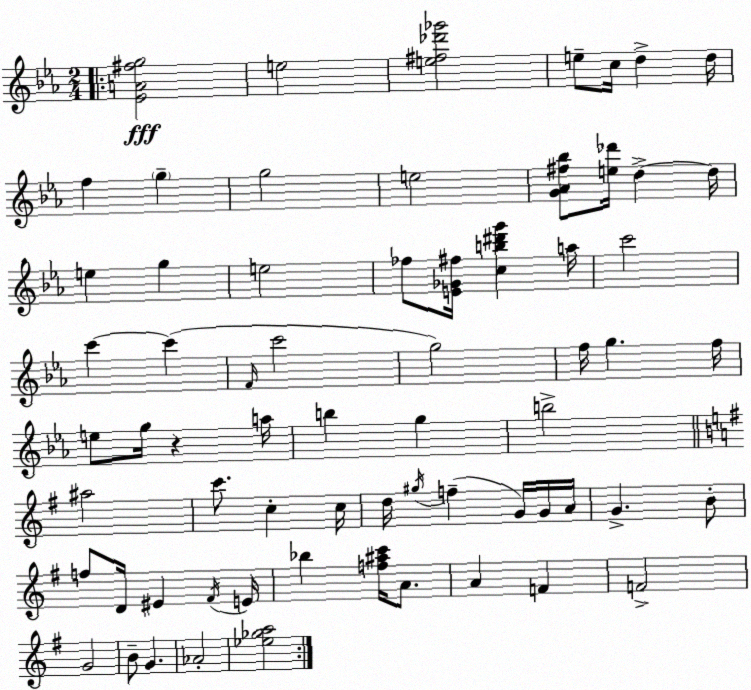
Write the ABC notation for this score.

X:1
T:
M:2/4
L:1/8
K:Eb
|: !fff![E=A^fg]4 | =e4 | [=e^f_d'_g']4 | !tenuto!=e c/2 !accent!d2 d/2 |
f2 !tenuto!g2 | g4 | =e4 | [GA^fb] [=e_d']/2 !accent!=d2- =d/2 |
=e2 g2 | =e4 | _f [=E_G^f]/2 [c=b^d'=g']2 =a/2 | c'4 |
c'2- (c'2 | {F/2} c'4 | g4) | f/2 g3 f/2 |
=e g/2 z2 =a/2 | =b2 g2 | !accent!=b4 ||
K:G
^a4 | c'3/2 .c2 c/2 | d/2 {/^g/2} (!tenuto!=f2 =G/2) =G/2 A/2 | !accent!G3 .B |
=f D/2 ^E2 {/^F/2} =E/2 | _b2 [=f^ac']/2 =A3/2 | A2 =F2 | !accent!=F4 |
G4 | !tenuto!B G3 | ._A4 | [_e_ga]4 :|